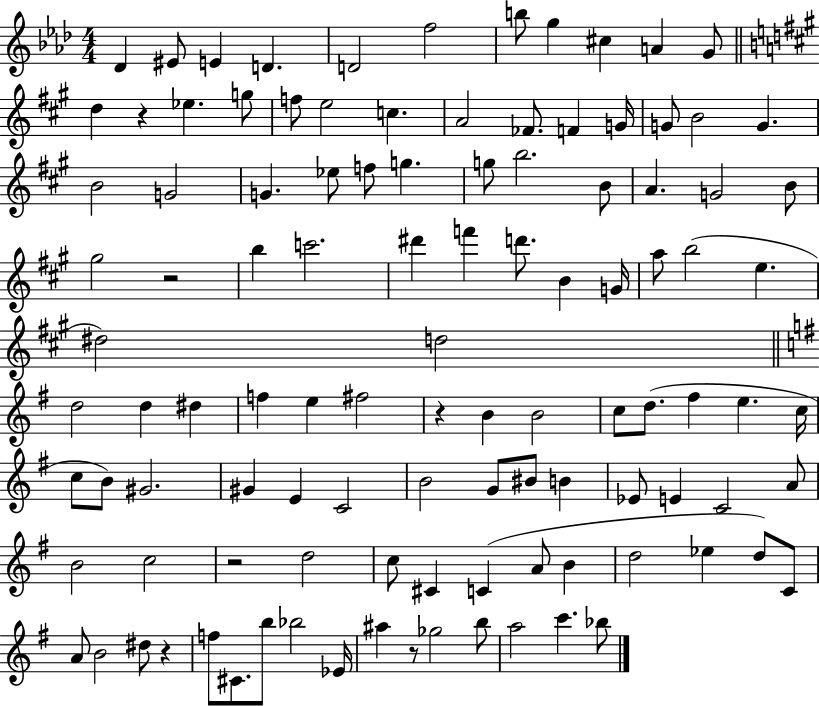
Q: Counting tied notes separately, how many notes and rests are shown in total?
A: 108